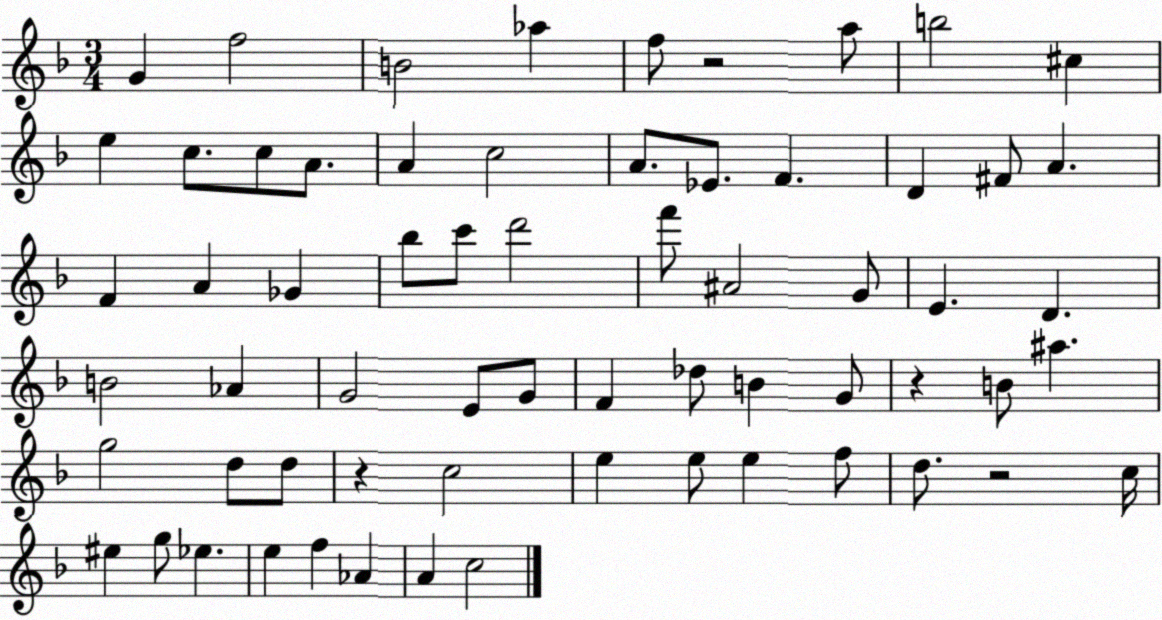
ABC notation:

X:1
T:
M:3/4
L:1/8
K:F
G2 f4 | =B4 _a2 | f z4 a | =b4 ^c2 |
e2 c3/2 c A3/2 | A2 c4 | A3/2 _E3/2 F3 | D2 ^F A3 |
F2 A2 _G2 | b c' d'4 | f' ^A4 G | E3 D3 |
=B4 _A2 | G4 E G | F2 _d =B2 G | z2 =B ^a3 |
g4 d d | z2 c4 | e2 e e2 f | d3/2 z4 c/2 |
^e2 g _e3 | e2 f2 _A2 | A2 c4 |]